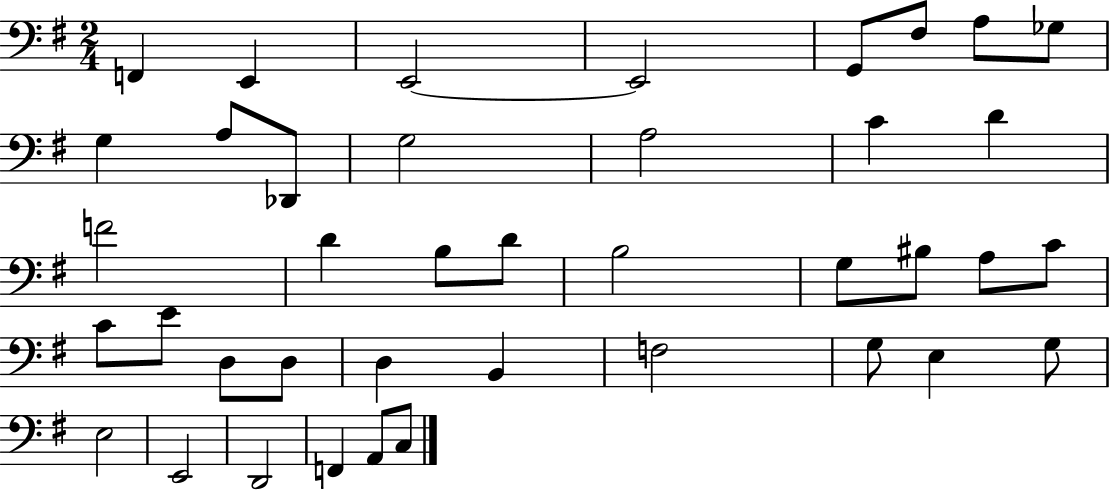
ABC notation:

X:1
T:
M:2/4
L:1/8
K:G clef=bass
=F,,2 E,,2 | E,,4- | E,,4 | G,, F, A, _G, |
G,2 A, _D,, | G,4 | A,4 | C2 D2 |
=F4 | D2 B, D | B,4 | G, ^B, A, C |
C E D, D, | D,2 B,,2 | =F,4 | G, E,2 G, |
E,4 | E,,4 | D,,4 | =F,,2 A,, C, |]